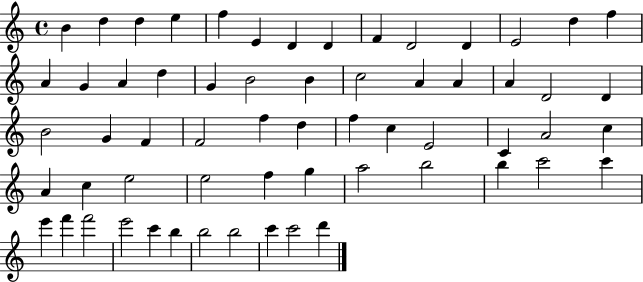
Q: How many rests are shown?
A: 0